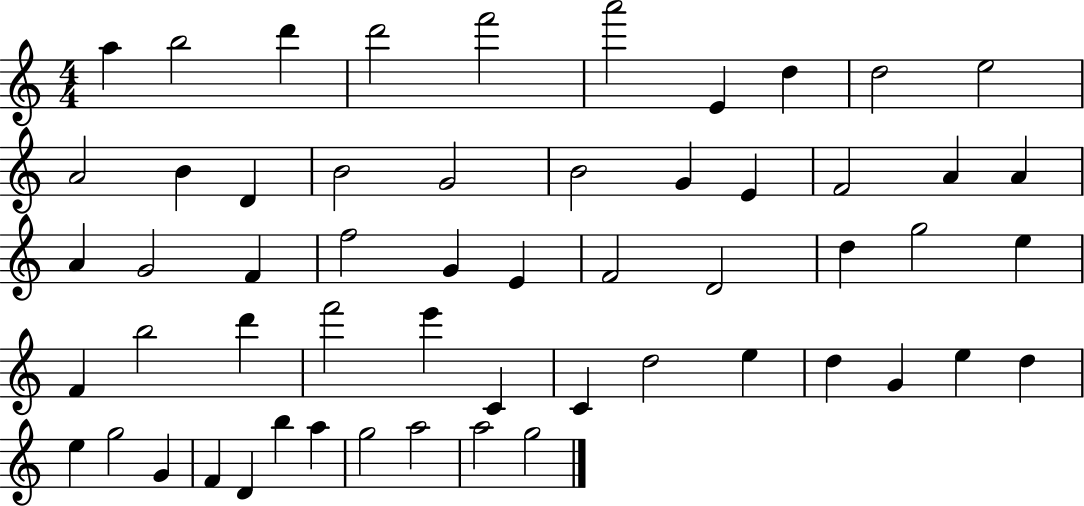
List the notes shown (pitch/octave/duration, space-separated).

A5/q B5/h D6/q D6/h F6/h A6/h E4/q D5/q D5/h E5/h A4/h B4/q D4/q B4/h G4/h B4/h G4/q E4/q F4/h A4/q A4/q A4/q G4/h F4/q F5/h G4/q E4/q F4/h D4/h D5/q G5/h E5/q F4/q B5/h D6/q F6/h E6/q C4/q C4/q D5/h E5/q D5/q G4/q E5/q D5/q E5/q G5/h G4/q F4/q D4/q B5/q A5/q G5/h A5/h A5/h G5/h